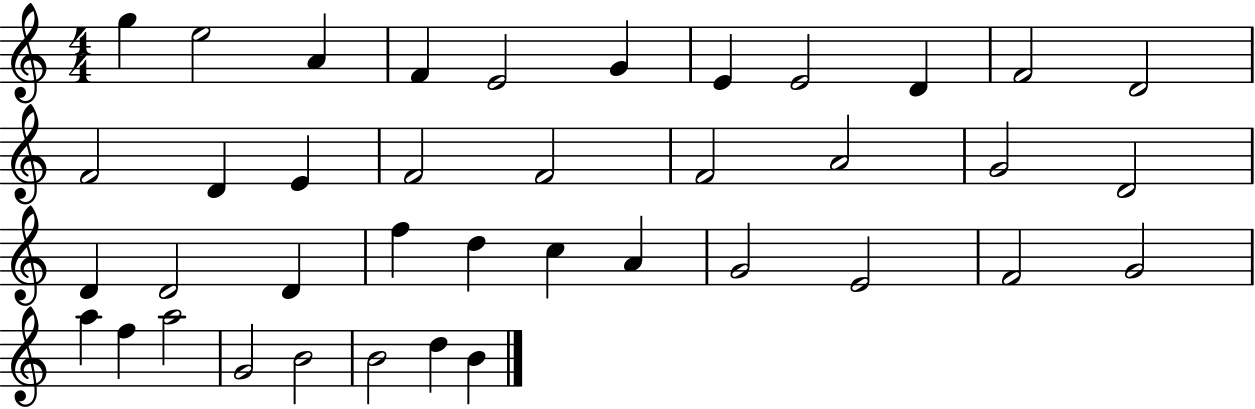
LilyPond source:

{
  \clef treble
  \numericTimeSignature
  \time 4/4
  \key c \major
  g''4 e''2 a'4 | f'4 e'2 g'4 | e'4 e'2 d'4 | f'2 d'2 | \break f'2 d'4 e'4 | f'2 f'2 | f'2 a'2 | g'2 d'2 | \break d'4 d'2 d'4 | f''4 d''4 c''4 a'4 | g'2 e'2 | f'2 g'2 | \break a''4 f''4 a''2 | g'2 b'2 | b'2 d''4 b'4 | \bar "|."
}